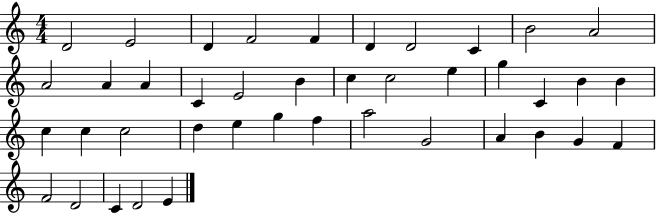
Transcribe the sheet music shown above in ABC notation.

X:1
T:
M:4/4
L:1/8
K:C
D4 E4 | D2 F4 F2 | D2 D4 C2 | B4 A4 |
A4 A2 A2 | C2 E4 B2 | c2 c4 e2 | g2 C2 B2 B2 |
c2 c2 c4 | d2 e2 g2 f2 | a4 G4 | A2 B2 G2 F2 |
F4 D4 | C2 D4 E2 |]